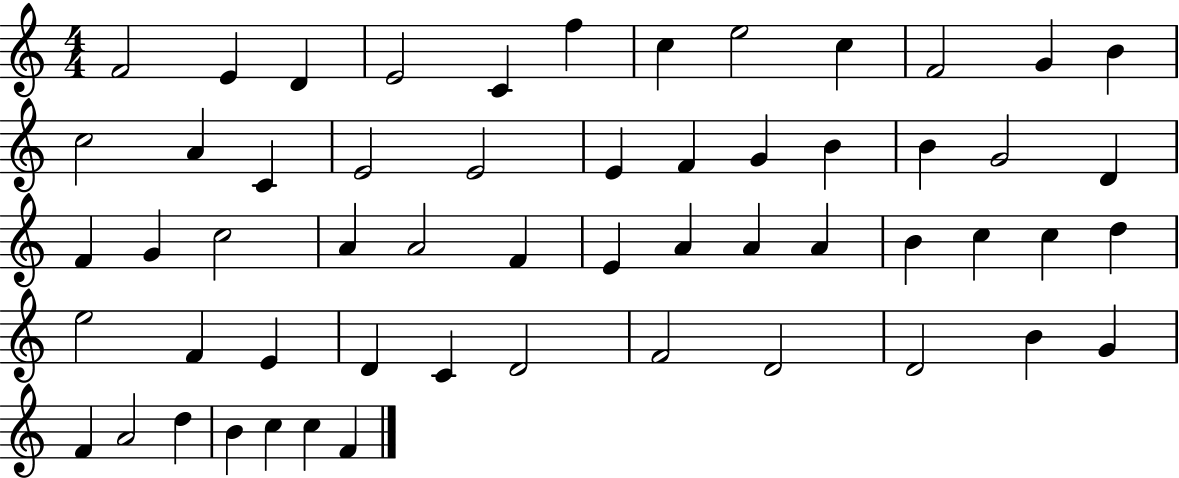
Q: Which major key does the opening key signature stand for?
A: C major